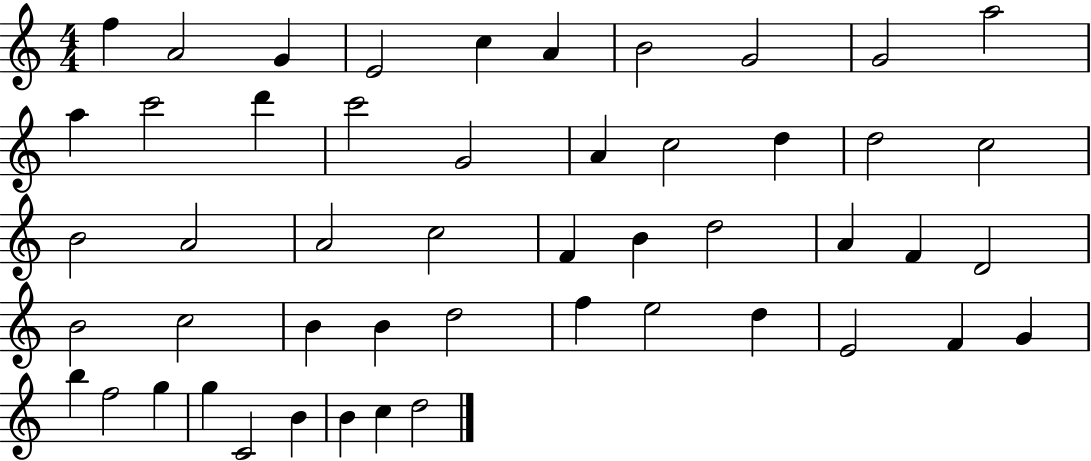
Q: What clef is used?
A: treble